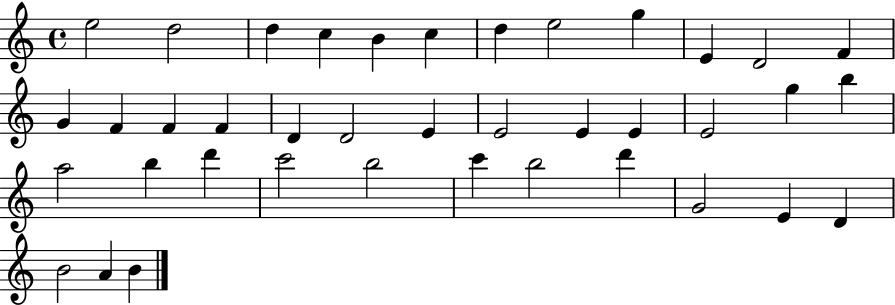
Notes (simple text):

E5/h D5/h D5/q C5/q B4/q C5/q D5/q E5/h G5/q E4/q D4/h F4/q G4/q F4/q F4/q F4/q D4/q D4/h E4/q E4/h E4/q E4/q E4/h G5/q B5/q A5/h B5/q D6/q C6/h B5/h C6/q B5/h D6/q G4/h E4/q D4/q B4/h A4/q B4/q